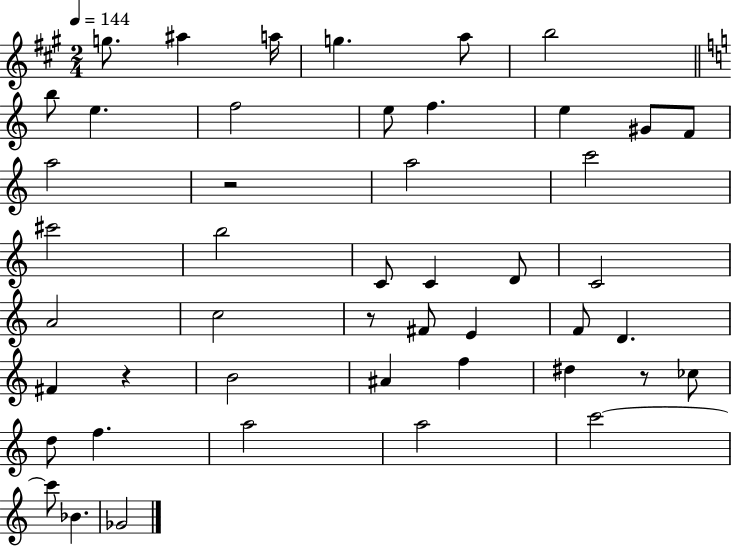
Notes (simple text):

G5/e. A#5/q A5/s G5/q. A5/e B5/h B5/e E5/q. F5/h E5/e F5/q. E5/q G#4/e F4/e A5/h R/h A5/h C6/h C#6/h B5/h C4/e C4/q D4/e C4/h A4/h C5/h R/e F#4/e E4/q F4/e D4/q. F#4/q R/q B4/h A#4/q F5/q D#5/q R/e Cb5/e D5/e F5/q. A5/h A5/h C6/h C6/e Bb4/q. Gb4/h